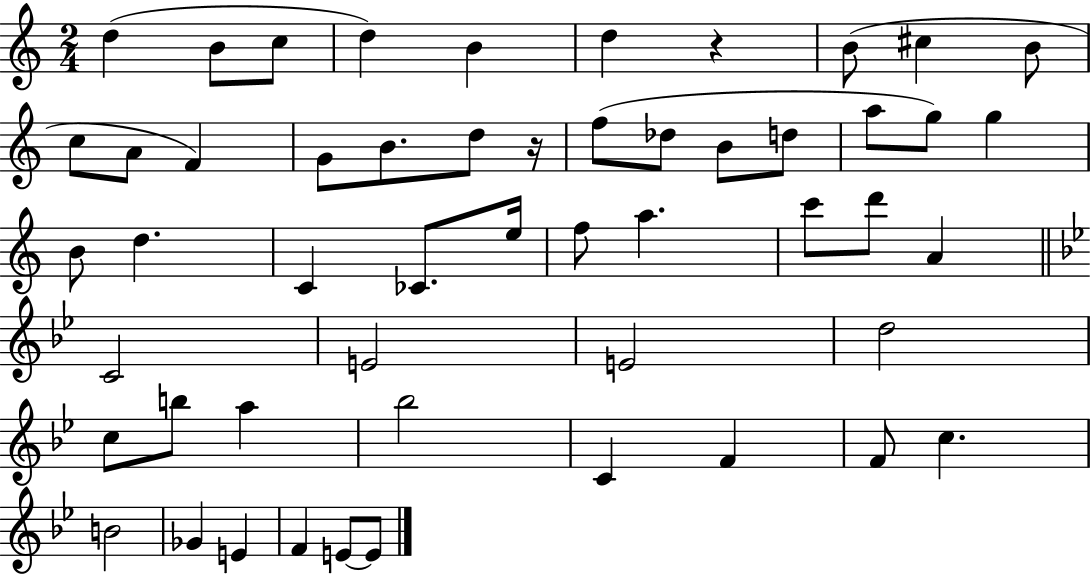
{
  \clef treble
  \numericTimeSignature
  \time 2/4
  \key c \major
  d''4( b'8 c''8 | d''4) b'4 | d''4 r4 | b'8( cis''4 b'8 | \break c''8 a'8 f'4) | g'8 b'8. d''8 r16 | f''8( des''8 b'8 d''8 | a''8 g''8) g''4 | \break b'8 d''4. | c'4 ces'8. e''16 | f''8 a''4. | c'''8 d'''8 a'4 | \break \bar "||" \break \key bes \major c'2 | e'2 | e'2 | d''2 | \break c''8 b''8 a''4 | bes''2 | c'4 f'4 | f'8 c''4. | \break b'2 | ges'4 e'4 | f'4 e'8~ e'8 | \bar "|."
}